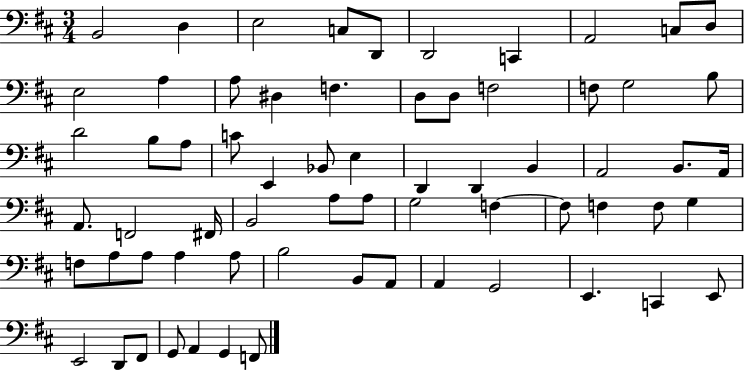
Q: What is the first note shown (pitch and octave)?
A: B2